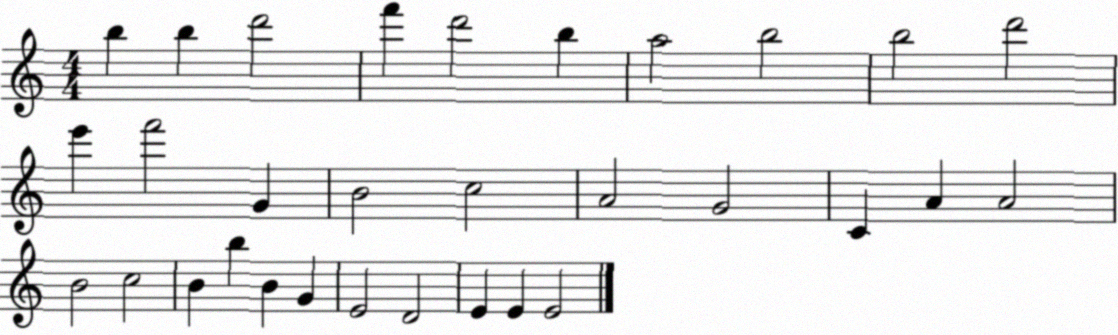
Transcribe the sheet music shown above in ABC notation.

X:1
T:
M:4/4
L:1/8
K:C
b2 b2 d'4 | f'2 d'4 b2 | a4 b4 | b4 d'4 |
e'2 f'4 G2 | B4 c4 | A4 G4 | C2 A2 A4 |
B4 c4 | B2 b2 B2 G2 | E4 D4 | E2 E2 E4 |]